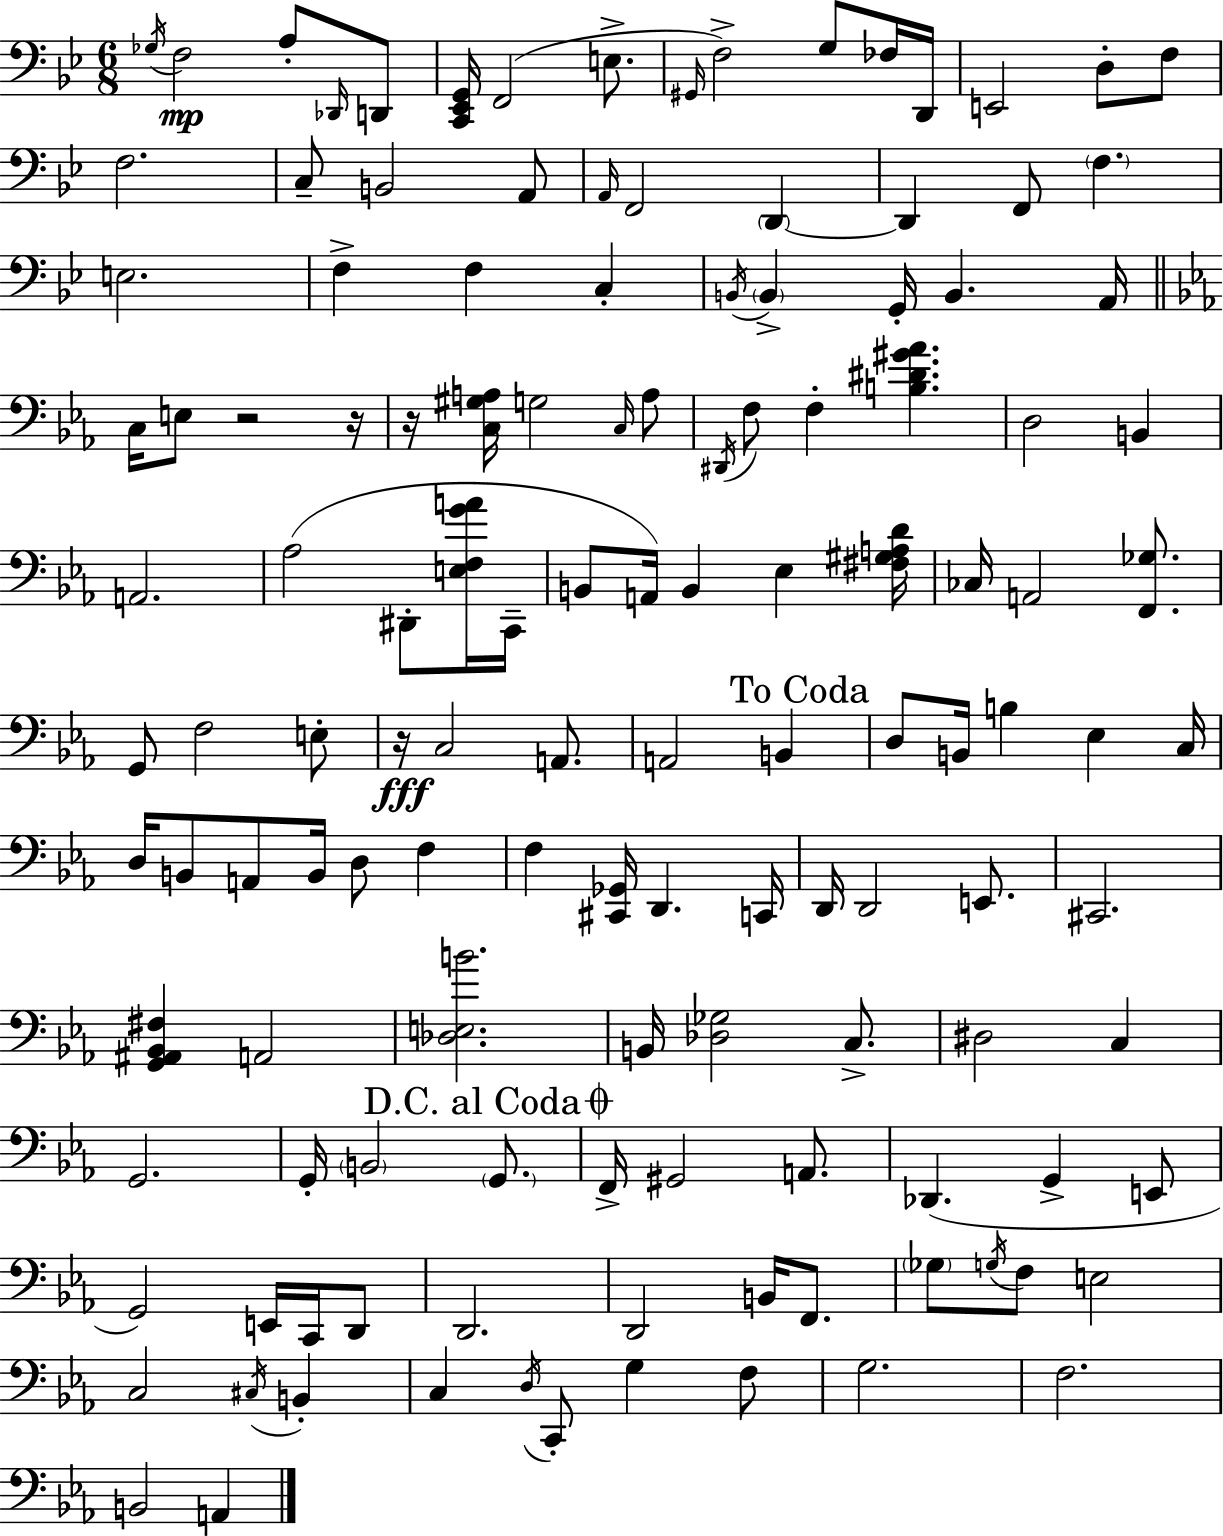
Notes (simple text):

{Gb3/s} F3/h A3/e {Db2/s} D2/e [C2,Eb2,G2]/s F2/h E3/e. {G#2/s} F3/h G3/e Fb3/s D2/s E2/h D3/e F3/e F3/h. C3/e B2/h A2/e {A2/s} F2/h D2/q D2/q F2/e F3/q. E3/h. F3/q F3/q C3/q {B2/s} B2/q G2/s B2/q. A2/s C3/s E3/e R/h R/s R/s [C3,G#3,A3]/s G3/h {C3/s} A3/e {D#2/s} F3/e F3/q [B3,D#4,G#4,Ab4]/q. D3/h B2/q A2/h. Ab3/h D#2/e [E3,F3,G4,A4]/s C2/s B2/e A2/s B2/q Eb3/q [F#3,G#3,A3,D4]/s Cb3/s A2/h [F2,Gb3]/e. G2/e F3/h E3/e R/s C3/h A2/e. A2/h B2/q D3/e B2/s B3/q Eb3/q C3/s D3/s B2/e A2/e B2/s D3/e F3/q F3/q [C#2,Gb2]/s D2/q. C2/s D2/s D2/h E2/e. C#2/h. [G2,A#2,Bb2,F#3]/q A2/h [Db3,E3,B4]/h. B2/s [Db3,Gb3]/h C3/e. D#3/h C3/q G2/h. G2/s B2/h G2/e. F2/s G#2/h A2/e. Db2/q. G2/q E2/e G2/h E2/s C2/s D2/e D2/h. D2/h B2/s F2/e. Gb3/e {G3/s} F3/e E3/h C3/h {C#3/s} B2/q C3/q {D3/s} C2/e G3/q F3/e G3/h. F3/h. B2/h A2/q